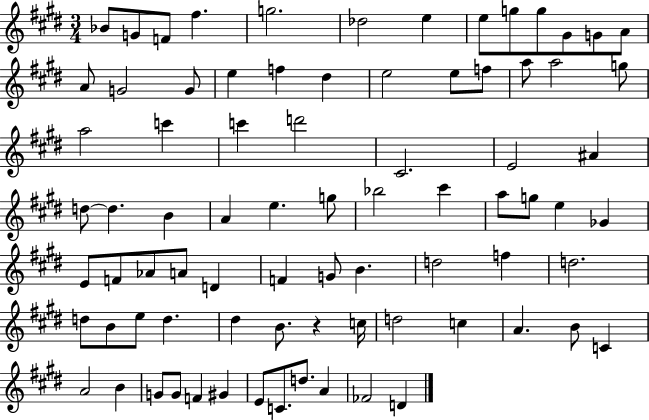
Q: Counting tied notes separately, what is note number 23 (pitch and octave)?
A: A5